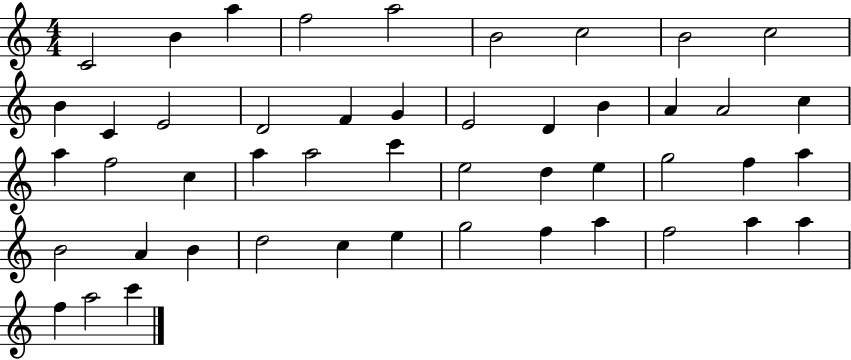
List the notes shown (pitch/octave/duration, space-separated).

C4/h B4/q A5/q F5/h A5/h B4/h C5/h B4/h C5/h B4/q C4/q E4/h D4/h F4/q G4/q E4/h D4/q B4/q A4/q A4/h C5/q A5/q F5/h C5/q A5/q A5/h C6/q E5/h D5/q E5/q G5/h F5/q A5/q B4/h A4/q B4/q D5/h C5/q E5/q G5/h F5/q A5/q F5/h A5/q A5/q F5/q A5/h C6/q